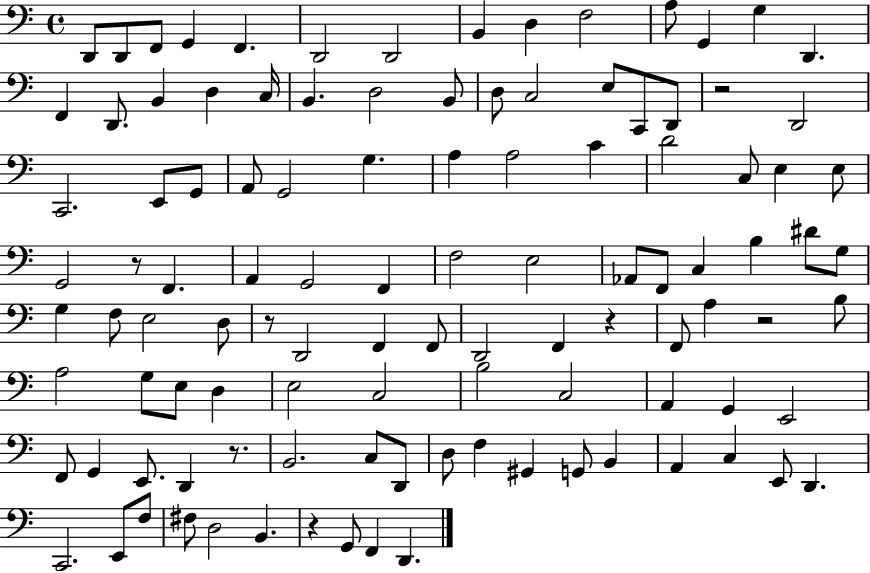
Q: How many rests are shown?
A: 7